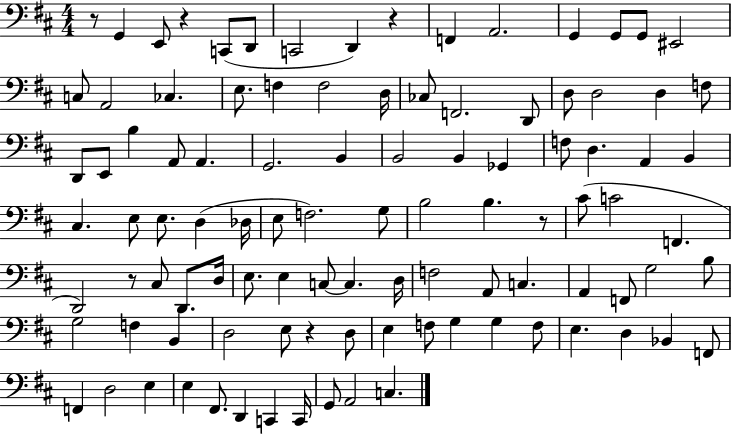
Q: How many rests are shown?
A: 6